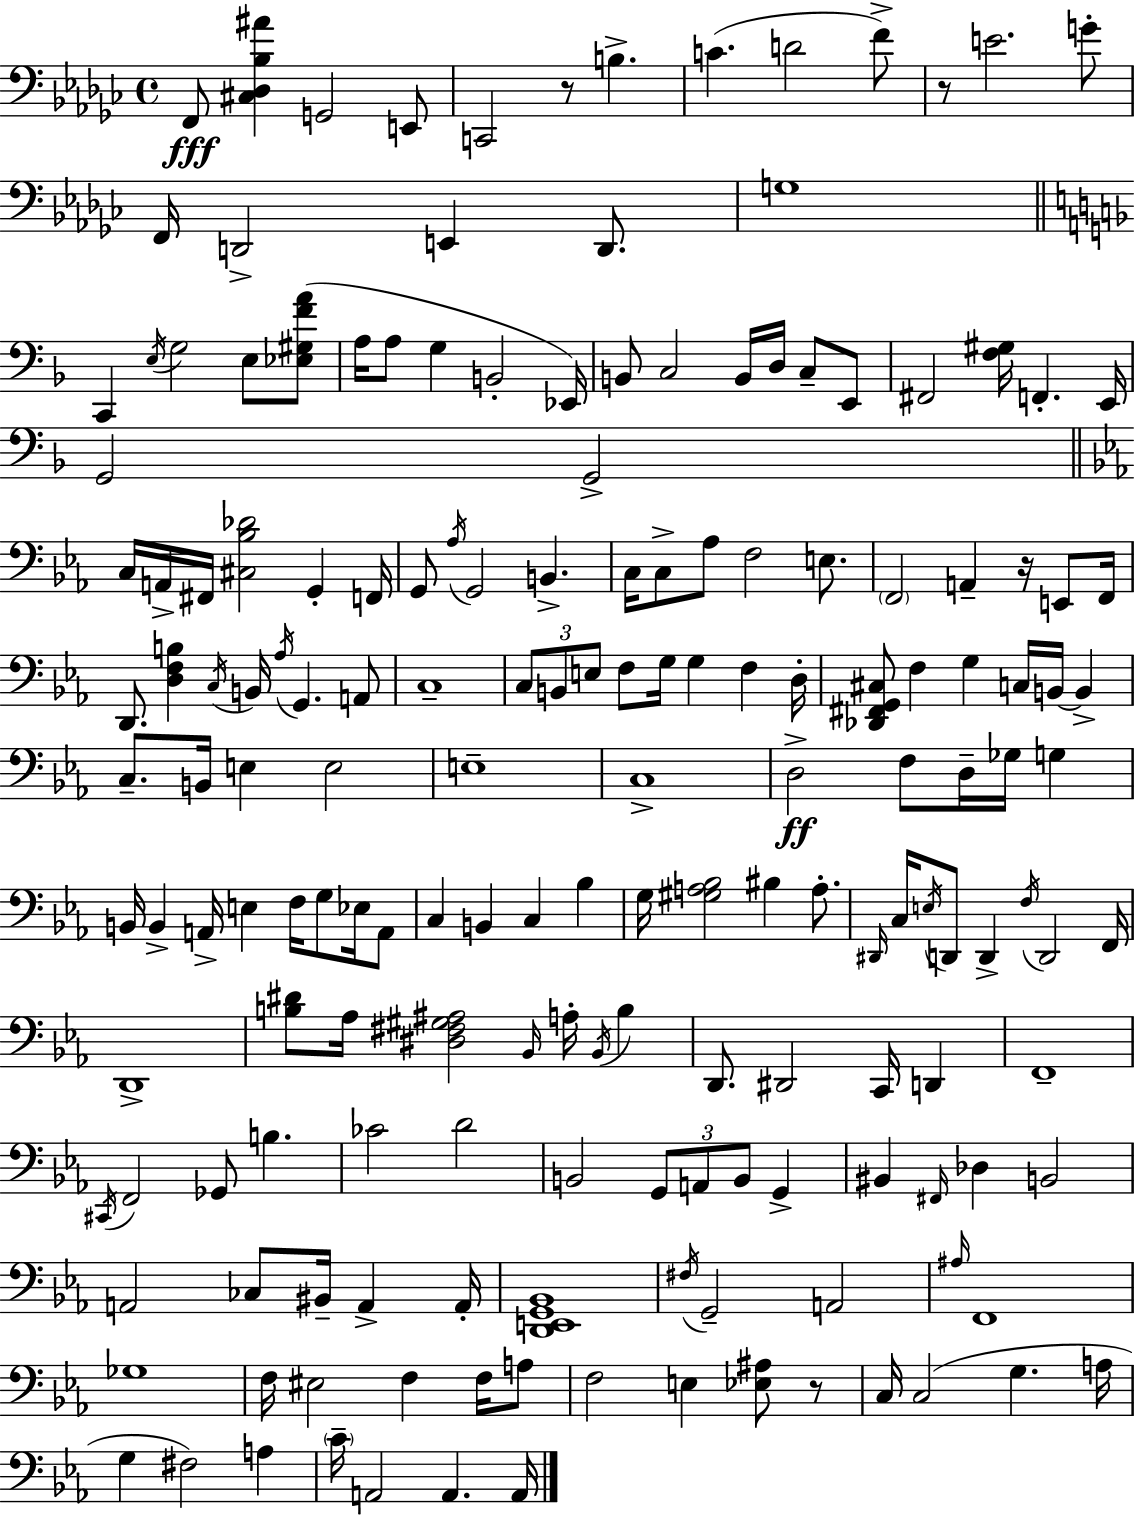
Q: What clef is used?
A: bass